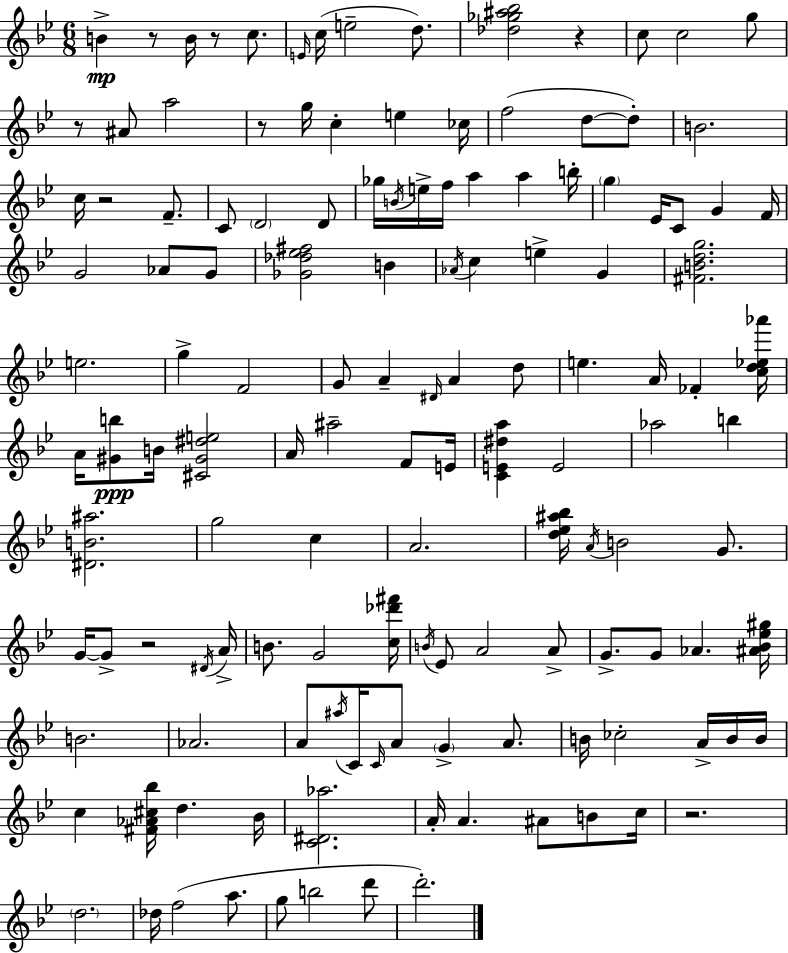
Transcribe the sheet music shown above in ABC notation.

X:1
T:
M:6/8
L:1/8
K:Bb
!mp!!accent!=B2 z =B/2 z c3/2 | {=E/2} (c/2 !tenuto!=e4 d3/2) | [_d_g^ab]4 z2 | c c4 g |
z ^A =a4 | z g/2 .c2 =e2 _c/2 | (f4 d- .d) | =B6 |
c/2 z4 !tenuto!F3/2 | C D4 D | _g/2 {/=B/2} !accent!=e/2 f/2 a2 a2 .=b/2 | g2 E/2 C G2 F/2 |
G4 _A G | [_G_de^f]4 =B2 | {/_A/2} c2 !accent!=e2 G2 | [^F=Bdg]6 |
=e6 | !accent!g2 F4 | G !tenuto!A2 {^D/2} A2 =d | =e3 A/2 ._F2 [cd_e_a']/2 |
A/2 !ppp![^G=b] =B/2 [^C^G^d=e]4 | A/2 !tenuto!^a4 F =E/2 | [C=E^da]2 =E4 | _a4 =b2 |
[^D=B^a]6 | g4 c2 | A6 | [de^ab]/2 {/=A/2} =B4 G3/2 |
G/2- !accent!G z4 {/^D/2} !accent!A/2 | =B3/2 G4 [c_d'^f']/2 | {/=B/2} E A4 !accent!A | !accent!G3/2 G _A3 [^ABe^g]/2 |
=B6 | _A6 | A {/^a/2} C/2 {C/2} =A !accent!G2 =A3/2 | =B/2 ._c4 !accent!A/2 =B/2 =B/2 |
c2 [^F_A^cb]/2 d3 B/2 | [C^D_a]6 | .A/2 A3 ^A =B c/2 | z6 |
d6 | _d/2 (f4 a3/2 | g =b4 d' | .d'6) |]